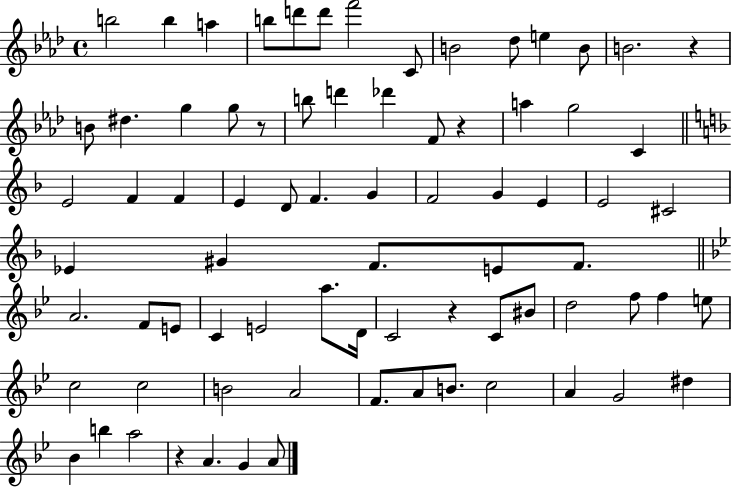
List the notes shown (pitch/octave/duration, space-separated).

B5/h B5/q A5/q B5/e D6/e D6/e F6/h C4/e B4/h Db5/e E5/q B4/e B4/h. R/q B4/e D#5/q. G5/q G5/e R/e B5/e D6/q Db6/q F4/e R/q A5/q G5/h C4/q E4/h F4/q F4/q E4/q D4/e F4/q. G4/q F4/h G4/q E4/q E4/h C#4/h Eb4/q G#4/q F4/e. E4/e F4/e. A4/h. F4/e E4/e C4/q E4/h A5/e. D4/s C4/h R/q C4/e B#4/e D5/h F5/e F5/q E5/e C5/h C5/h B4/h A4/h F4/e. A4/e B4/e. C5/h A4/q G4/h D#5/q Bb4/q B5/q A5/h R/q A4/q. G4/q A4/e